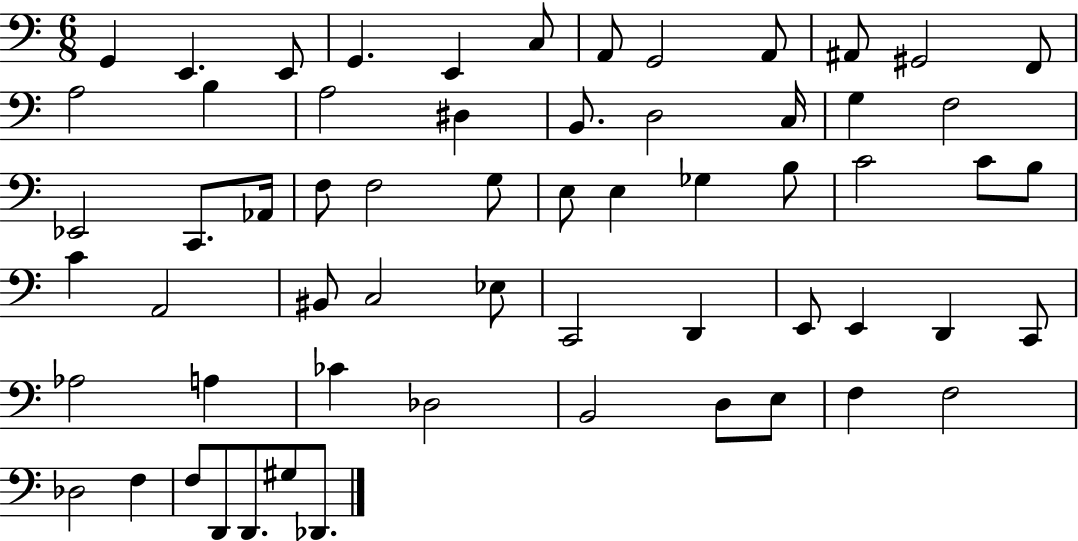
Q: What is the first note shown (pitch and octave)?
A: G2